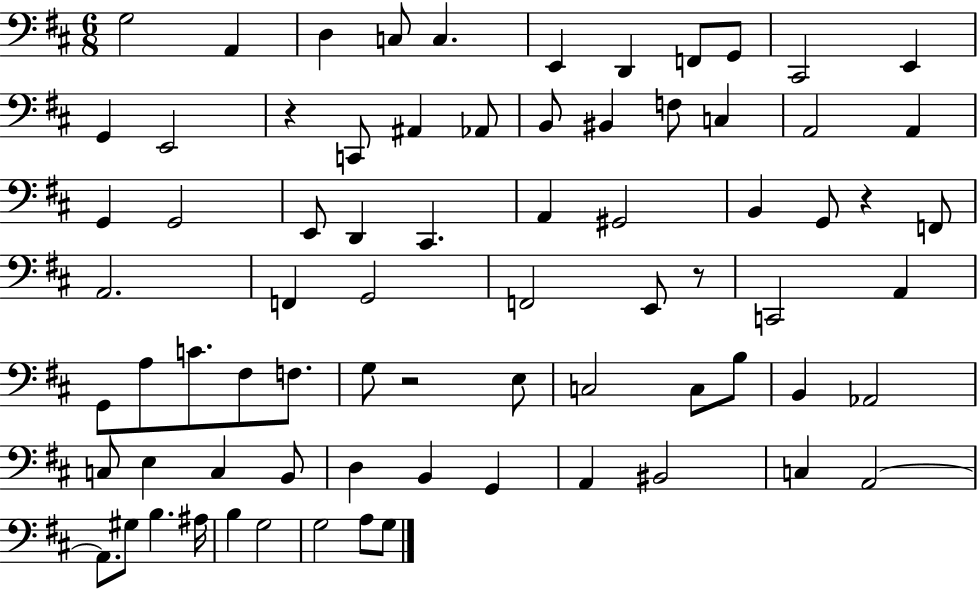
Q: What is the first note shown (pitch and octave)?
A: G3